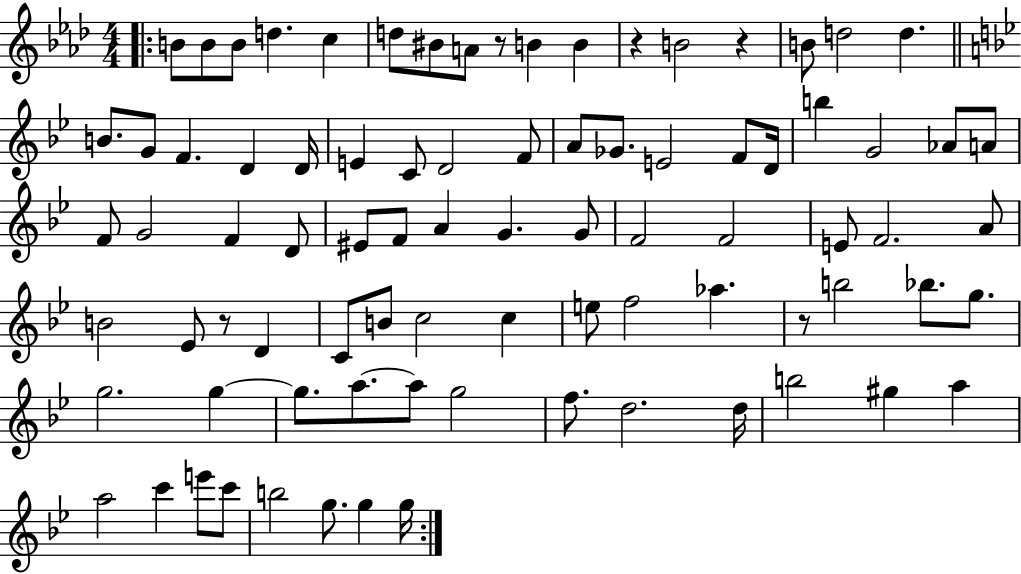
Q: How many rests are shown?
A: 5